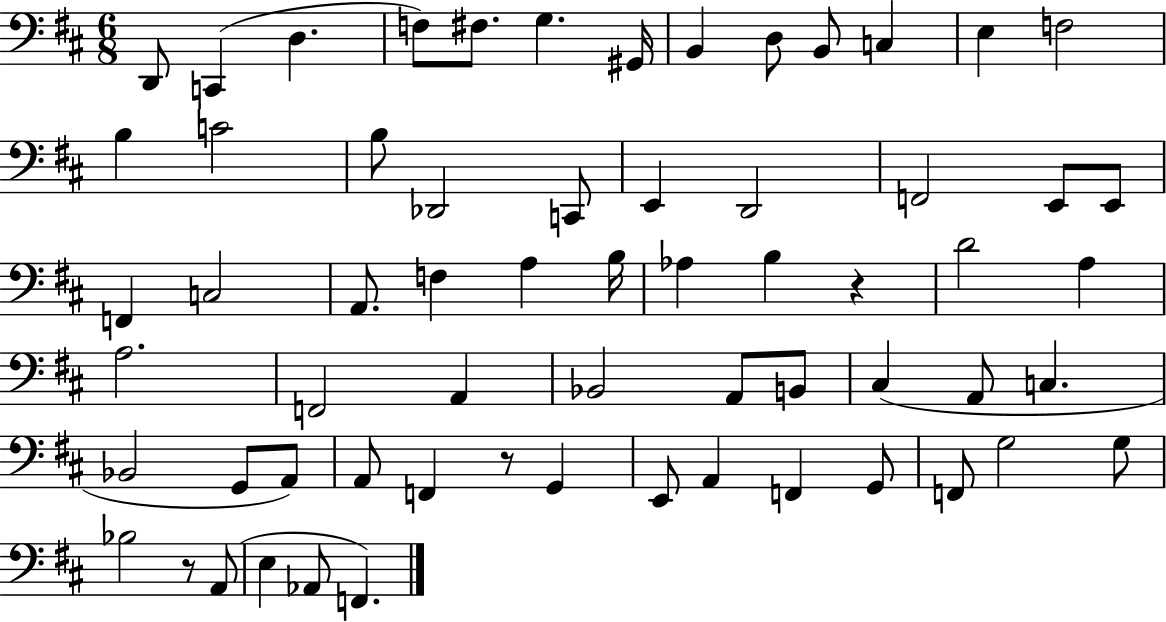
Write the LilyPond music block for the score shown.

{
  \clef bass
  \numericTimeSignature
  \time 6/8
  \key d \major
  d,8 c,4( d4. | f8) fis8. g4. gis,16 | b,4 d8 b,8 c4 | e4 f2 | \break b4 c'2 | b8 des,2 c,8 | e,4 d,2 | f,2 e,8 e,8 | \break f,4 c2 | a,8. f4 a4 b16 | aes4 b4 r4 | d'2 a4 | \break a2. | f,2 a,4 | bes,2 a,8 b,8 | cis4( a,8 c4. | \break bes,2 g,8 a,8) | a,8 f,4 r8 g,4 | e,8 a,4 f,4 g,8 | f,8 g2 g8 | \break bes2 r8 a,8( | e4 aes,8 f,4.) | \bar "|."
}